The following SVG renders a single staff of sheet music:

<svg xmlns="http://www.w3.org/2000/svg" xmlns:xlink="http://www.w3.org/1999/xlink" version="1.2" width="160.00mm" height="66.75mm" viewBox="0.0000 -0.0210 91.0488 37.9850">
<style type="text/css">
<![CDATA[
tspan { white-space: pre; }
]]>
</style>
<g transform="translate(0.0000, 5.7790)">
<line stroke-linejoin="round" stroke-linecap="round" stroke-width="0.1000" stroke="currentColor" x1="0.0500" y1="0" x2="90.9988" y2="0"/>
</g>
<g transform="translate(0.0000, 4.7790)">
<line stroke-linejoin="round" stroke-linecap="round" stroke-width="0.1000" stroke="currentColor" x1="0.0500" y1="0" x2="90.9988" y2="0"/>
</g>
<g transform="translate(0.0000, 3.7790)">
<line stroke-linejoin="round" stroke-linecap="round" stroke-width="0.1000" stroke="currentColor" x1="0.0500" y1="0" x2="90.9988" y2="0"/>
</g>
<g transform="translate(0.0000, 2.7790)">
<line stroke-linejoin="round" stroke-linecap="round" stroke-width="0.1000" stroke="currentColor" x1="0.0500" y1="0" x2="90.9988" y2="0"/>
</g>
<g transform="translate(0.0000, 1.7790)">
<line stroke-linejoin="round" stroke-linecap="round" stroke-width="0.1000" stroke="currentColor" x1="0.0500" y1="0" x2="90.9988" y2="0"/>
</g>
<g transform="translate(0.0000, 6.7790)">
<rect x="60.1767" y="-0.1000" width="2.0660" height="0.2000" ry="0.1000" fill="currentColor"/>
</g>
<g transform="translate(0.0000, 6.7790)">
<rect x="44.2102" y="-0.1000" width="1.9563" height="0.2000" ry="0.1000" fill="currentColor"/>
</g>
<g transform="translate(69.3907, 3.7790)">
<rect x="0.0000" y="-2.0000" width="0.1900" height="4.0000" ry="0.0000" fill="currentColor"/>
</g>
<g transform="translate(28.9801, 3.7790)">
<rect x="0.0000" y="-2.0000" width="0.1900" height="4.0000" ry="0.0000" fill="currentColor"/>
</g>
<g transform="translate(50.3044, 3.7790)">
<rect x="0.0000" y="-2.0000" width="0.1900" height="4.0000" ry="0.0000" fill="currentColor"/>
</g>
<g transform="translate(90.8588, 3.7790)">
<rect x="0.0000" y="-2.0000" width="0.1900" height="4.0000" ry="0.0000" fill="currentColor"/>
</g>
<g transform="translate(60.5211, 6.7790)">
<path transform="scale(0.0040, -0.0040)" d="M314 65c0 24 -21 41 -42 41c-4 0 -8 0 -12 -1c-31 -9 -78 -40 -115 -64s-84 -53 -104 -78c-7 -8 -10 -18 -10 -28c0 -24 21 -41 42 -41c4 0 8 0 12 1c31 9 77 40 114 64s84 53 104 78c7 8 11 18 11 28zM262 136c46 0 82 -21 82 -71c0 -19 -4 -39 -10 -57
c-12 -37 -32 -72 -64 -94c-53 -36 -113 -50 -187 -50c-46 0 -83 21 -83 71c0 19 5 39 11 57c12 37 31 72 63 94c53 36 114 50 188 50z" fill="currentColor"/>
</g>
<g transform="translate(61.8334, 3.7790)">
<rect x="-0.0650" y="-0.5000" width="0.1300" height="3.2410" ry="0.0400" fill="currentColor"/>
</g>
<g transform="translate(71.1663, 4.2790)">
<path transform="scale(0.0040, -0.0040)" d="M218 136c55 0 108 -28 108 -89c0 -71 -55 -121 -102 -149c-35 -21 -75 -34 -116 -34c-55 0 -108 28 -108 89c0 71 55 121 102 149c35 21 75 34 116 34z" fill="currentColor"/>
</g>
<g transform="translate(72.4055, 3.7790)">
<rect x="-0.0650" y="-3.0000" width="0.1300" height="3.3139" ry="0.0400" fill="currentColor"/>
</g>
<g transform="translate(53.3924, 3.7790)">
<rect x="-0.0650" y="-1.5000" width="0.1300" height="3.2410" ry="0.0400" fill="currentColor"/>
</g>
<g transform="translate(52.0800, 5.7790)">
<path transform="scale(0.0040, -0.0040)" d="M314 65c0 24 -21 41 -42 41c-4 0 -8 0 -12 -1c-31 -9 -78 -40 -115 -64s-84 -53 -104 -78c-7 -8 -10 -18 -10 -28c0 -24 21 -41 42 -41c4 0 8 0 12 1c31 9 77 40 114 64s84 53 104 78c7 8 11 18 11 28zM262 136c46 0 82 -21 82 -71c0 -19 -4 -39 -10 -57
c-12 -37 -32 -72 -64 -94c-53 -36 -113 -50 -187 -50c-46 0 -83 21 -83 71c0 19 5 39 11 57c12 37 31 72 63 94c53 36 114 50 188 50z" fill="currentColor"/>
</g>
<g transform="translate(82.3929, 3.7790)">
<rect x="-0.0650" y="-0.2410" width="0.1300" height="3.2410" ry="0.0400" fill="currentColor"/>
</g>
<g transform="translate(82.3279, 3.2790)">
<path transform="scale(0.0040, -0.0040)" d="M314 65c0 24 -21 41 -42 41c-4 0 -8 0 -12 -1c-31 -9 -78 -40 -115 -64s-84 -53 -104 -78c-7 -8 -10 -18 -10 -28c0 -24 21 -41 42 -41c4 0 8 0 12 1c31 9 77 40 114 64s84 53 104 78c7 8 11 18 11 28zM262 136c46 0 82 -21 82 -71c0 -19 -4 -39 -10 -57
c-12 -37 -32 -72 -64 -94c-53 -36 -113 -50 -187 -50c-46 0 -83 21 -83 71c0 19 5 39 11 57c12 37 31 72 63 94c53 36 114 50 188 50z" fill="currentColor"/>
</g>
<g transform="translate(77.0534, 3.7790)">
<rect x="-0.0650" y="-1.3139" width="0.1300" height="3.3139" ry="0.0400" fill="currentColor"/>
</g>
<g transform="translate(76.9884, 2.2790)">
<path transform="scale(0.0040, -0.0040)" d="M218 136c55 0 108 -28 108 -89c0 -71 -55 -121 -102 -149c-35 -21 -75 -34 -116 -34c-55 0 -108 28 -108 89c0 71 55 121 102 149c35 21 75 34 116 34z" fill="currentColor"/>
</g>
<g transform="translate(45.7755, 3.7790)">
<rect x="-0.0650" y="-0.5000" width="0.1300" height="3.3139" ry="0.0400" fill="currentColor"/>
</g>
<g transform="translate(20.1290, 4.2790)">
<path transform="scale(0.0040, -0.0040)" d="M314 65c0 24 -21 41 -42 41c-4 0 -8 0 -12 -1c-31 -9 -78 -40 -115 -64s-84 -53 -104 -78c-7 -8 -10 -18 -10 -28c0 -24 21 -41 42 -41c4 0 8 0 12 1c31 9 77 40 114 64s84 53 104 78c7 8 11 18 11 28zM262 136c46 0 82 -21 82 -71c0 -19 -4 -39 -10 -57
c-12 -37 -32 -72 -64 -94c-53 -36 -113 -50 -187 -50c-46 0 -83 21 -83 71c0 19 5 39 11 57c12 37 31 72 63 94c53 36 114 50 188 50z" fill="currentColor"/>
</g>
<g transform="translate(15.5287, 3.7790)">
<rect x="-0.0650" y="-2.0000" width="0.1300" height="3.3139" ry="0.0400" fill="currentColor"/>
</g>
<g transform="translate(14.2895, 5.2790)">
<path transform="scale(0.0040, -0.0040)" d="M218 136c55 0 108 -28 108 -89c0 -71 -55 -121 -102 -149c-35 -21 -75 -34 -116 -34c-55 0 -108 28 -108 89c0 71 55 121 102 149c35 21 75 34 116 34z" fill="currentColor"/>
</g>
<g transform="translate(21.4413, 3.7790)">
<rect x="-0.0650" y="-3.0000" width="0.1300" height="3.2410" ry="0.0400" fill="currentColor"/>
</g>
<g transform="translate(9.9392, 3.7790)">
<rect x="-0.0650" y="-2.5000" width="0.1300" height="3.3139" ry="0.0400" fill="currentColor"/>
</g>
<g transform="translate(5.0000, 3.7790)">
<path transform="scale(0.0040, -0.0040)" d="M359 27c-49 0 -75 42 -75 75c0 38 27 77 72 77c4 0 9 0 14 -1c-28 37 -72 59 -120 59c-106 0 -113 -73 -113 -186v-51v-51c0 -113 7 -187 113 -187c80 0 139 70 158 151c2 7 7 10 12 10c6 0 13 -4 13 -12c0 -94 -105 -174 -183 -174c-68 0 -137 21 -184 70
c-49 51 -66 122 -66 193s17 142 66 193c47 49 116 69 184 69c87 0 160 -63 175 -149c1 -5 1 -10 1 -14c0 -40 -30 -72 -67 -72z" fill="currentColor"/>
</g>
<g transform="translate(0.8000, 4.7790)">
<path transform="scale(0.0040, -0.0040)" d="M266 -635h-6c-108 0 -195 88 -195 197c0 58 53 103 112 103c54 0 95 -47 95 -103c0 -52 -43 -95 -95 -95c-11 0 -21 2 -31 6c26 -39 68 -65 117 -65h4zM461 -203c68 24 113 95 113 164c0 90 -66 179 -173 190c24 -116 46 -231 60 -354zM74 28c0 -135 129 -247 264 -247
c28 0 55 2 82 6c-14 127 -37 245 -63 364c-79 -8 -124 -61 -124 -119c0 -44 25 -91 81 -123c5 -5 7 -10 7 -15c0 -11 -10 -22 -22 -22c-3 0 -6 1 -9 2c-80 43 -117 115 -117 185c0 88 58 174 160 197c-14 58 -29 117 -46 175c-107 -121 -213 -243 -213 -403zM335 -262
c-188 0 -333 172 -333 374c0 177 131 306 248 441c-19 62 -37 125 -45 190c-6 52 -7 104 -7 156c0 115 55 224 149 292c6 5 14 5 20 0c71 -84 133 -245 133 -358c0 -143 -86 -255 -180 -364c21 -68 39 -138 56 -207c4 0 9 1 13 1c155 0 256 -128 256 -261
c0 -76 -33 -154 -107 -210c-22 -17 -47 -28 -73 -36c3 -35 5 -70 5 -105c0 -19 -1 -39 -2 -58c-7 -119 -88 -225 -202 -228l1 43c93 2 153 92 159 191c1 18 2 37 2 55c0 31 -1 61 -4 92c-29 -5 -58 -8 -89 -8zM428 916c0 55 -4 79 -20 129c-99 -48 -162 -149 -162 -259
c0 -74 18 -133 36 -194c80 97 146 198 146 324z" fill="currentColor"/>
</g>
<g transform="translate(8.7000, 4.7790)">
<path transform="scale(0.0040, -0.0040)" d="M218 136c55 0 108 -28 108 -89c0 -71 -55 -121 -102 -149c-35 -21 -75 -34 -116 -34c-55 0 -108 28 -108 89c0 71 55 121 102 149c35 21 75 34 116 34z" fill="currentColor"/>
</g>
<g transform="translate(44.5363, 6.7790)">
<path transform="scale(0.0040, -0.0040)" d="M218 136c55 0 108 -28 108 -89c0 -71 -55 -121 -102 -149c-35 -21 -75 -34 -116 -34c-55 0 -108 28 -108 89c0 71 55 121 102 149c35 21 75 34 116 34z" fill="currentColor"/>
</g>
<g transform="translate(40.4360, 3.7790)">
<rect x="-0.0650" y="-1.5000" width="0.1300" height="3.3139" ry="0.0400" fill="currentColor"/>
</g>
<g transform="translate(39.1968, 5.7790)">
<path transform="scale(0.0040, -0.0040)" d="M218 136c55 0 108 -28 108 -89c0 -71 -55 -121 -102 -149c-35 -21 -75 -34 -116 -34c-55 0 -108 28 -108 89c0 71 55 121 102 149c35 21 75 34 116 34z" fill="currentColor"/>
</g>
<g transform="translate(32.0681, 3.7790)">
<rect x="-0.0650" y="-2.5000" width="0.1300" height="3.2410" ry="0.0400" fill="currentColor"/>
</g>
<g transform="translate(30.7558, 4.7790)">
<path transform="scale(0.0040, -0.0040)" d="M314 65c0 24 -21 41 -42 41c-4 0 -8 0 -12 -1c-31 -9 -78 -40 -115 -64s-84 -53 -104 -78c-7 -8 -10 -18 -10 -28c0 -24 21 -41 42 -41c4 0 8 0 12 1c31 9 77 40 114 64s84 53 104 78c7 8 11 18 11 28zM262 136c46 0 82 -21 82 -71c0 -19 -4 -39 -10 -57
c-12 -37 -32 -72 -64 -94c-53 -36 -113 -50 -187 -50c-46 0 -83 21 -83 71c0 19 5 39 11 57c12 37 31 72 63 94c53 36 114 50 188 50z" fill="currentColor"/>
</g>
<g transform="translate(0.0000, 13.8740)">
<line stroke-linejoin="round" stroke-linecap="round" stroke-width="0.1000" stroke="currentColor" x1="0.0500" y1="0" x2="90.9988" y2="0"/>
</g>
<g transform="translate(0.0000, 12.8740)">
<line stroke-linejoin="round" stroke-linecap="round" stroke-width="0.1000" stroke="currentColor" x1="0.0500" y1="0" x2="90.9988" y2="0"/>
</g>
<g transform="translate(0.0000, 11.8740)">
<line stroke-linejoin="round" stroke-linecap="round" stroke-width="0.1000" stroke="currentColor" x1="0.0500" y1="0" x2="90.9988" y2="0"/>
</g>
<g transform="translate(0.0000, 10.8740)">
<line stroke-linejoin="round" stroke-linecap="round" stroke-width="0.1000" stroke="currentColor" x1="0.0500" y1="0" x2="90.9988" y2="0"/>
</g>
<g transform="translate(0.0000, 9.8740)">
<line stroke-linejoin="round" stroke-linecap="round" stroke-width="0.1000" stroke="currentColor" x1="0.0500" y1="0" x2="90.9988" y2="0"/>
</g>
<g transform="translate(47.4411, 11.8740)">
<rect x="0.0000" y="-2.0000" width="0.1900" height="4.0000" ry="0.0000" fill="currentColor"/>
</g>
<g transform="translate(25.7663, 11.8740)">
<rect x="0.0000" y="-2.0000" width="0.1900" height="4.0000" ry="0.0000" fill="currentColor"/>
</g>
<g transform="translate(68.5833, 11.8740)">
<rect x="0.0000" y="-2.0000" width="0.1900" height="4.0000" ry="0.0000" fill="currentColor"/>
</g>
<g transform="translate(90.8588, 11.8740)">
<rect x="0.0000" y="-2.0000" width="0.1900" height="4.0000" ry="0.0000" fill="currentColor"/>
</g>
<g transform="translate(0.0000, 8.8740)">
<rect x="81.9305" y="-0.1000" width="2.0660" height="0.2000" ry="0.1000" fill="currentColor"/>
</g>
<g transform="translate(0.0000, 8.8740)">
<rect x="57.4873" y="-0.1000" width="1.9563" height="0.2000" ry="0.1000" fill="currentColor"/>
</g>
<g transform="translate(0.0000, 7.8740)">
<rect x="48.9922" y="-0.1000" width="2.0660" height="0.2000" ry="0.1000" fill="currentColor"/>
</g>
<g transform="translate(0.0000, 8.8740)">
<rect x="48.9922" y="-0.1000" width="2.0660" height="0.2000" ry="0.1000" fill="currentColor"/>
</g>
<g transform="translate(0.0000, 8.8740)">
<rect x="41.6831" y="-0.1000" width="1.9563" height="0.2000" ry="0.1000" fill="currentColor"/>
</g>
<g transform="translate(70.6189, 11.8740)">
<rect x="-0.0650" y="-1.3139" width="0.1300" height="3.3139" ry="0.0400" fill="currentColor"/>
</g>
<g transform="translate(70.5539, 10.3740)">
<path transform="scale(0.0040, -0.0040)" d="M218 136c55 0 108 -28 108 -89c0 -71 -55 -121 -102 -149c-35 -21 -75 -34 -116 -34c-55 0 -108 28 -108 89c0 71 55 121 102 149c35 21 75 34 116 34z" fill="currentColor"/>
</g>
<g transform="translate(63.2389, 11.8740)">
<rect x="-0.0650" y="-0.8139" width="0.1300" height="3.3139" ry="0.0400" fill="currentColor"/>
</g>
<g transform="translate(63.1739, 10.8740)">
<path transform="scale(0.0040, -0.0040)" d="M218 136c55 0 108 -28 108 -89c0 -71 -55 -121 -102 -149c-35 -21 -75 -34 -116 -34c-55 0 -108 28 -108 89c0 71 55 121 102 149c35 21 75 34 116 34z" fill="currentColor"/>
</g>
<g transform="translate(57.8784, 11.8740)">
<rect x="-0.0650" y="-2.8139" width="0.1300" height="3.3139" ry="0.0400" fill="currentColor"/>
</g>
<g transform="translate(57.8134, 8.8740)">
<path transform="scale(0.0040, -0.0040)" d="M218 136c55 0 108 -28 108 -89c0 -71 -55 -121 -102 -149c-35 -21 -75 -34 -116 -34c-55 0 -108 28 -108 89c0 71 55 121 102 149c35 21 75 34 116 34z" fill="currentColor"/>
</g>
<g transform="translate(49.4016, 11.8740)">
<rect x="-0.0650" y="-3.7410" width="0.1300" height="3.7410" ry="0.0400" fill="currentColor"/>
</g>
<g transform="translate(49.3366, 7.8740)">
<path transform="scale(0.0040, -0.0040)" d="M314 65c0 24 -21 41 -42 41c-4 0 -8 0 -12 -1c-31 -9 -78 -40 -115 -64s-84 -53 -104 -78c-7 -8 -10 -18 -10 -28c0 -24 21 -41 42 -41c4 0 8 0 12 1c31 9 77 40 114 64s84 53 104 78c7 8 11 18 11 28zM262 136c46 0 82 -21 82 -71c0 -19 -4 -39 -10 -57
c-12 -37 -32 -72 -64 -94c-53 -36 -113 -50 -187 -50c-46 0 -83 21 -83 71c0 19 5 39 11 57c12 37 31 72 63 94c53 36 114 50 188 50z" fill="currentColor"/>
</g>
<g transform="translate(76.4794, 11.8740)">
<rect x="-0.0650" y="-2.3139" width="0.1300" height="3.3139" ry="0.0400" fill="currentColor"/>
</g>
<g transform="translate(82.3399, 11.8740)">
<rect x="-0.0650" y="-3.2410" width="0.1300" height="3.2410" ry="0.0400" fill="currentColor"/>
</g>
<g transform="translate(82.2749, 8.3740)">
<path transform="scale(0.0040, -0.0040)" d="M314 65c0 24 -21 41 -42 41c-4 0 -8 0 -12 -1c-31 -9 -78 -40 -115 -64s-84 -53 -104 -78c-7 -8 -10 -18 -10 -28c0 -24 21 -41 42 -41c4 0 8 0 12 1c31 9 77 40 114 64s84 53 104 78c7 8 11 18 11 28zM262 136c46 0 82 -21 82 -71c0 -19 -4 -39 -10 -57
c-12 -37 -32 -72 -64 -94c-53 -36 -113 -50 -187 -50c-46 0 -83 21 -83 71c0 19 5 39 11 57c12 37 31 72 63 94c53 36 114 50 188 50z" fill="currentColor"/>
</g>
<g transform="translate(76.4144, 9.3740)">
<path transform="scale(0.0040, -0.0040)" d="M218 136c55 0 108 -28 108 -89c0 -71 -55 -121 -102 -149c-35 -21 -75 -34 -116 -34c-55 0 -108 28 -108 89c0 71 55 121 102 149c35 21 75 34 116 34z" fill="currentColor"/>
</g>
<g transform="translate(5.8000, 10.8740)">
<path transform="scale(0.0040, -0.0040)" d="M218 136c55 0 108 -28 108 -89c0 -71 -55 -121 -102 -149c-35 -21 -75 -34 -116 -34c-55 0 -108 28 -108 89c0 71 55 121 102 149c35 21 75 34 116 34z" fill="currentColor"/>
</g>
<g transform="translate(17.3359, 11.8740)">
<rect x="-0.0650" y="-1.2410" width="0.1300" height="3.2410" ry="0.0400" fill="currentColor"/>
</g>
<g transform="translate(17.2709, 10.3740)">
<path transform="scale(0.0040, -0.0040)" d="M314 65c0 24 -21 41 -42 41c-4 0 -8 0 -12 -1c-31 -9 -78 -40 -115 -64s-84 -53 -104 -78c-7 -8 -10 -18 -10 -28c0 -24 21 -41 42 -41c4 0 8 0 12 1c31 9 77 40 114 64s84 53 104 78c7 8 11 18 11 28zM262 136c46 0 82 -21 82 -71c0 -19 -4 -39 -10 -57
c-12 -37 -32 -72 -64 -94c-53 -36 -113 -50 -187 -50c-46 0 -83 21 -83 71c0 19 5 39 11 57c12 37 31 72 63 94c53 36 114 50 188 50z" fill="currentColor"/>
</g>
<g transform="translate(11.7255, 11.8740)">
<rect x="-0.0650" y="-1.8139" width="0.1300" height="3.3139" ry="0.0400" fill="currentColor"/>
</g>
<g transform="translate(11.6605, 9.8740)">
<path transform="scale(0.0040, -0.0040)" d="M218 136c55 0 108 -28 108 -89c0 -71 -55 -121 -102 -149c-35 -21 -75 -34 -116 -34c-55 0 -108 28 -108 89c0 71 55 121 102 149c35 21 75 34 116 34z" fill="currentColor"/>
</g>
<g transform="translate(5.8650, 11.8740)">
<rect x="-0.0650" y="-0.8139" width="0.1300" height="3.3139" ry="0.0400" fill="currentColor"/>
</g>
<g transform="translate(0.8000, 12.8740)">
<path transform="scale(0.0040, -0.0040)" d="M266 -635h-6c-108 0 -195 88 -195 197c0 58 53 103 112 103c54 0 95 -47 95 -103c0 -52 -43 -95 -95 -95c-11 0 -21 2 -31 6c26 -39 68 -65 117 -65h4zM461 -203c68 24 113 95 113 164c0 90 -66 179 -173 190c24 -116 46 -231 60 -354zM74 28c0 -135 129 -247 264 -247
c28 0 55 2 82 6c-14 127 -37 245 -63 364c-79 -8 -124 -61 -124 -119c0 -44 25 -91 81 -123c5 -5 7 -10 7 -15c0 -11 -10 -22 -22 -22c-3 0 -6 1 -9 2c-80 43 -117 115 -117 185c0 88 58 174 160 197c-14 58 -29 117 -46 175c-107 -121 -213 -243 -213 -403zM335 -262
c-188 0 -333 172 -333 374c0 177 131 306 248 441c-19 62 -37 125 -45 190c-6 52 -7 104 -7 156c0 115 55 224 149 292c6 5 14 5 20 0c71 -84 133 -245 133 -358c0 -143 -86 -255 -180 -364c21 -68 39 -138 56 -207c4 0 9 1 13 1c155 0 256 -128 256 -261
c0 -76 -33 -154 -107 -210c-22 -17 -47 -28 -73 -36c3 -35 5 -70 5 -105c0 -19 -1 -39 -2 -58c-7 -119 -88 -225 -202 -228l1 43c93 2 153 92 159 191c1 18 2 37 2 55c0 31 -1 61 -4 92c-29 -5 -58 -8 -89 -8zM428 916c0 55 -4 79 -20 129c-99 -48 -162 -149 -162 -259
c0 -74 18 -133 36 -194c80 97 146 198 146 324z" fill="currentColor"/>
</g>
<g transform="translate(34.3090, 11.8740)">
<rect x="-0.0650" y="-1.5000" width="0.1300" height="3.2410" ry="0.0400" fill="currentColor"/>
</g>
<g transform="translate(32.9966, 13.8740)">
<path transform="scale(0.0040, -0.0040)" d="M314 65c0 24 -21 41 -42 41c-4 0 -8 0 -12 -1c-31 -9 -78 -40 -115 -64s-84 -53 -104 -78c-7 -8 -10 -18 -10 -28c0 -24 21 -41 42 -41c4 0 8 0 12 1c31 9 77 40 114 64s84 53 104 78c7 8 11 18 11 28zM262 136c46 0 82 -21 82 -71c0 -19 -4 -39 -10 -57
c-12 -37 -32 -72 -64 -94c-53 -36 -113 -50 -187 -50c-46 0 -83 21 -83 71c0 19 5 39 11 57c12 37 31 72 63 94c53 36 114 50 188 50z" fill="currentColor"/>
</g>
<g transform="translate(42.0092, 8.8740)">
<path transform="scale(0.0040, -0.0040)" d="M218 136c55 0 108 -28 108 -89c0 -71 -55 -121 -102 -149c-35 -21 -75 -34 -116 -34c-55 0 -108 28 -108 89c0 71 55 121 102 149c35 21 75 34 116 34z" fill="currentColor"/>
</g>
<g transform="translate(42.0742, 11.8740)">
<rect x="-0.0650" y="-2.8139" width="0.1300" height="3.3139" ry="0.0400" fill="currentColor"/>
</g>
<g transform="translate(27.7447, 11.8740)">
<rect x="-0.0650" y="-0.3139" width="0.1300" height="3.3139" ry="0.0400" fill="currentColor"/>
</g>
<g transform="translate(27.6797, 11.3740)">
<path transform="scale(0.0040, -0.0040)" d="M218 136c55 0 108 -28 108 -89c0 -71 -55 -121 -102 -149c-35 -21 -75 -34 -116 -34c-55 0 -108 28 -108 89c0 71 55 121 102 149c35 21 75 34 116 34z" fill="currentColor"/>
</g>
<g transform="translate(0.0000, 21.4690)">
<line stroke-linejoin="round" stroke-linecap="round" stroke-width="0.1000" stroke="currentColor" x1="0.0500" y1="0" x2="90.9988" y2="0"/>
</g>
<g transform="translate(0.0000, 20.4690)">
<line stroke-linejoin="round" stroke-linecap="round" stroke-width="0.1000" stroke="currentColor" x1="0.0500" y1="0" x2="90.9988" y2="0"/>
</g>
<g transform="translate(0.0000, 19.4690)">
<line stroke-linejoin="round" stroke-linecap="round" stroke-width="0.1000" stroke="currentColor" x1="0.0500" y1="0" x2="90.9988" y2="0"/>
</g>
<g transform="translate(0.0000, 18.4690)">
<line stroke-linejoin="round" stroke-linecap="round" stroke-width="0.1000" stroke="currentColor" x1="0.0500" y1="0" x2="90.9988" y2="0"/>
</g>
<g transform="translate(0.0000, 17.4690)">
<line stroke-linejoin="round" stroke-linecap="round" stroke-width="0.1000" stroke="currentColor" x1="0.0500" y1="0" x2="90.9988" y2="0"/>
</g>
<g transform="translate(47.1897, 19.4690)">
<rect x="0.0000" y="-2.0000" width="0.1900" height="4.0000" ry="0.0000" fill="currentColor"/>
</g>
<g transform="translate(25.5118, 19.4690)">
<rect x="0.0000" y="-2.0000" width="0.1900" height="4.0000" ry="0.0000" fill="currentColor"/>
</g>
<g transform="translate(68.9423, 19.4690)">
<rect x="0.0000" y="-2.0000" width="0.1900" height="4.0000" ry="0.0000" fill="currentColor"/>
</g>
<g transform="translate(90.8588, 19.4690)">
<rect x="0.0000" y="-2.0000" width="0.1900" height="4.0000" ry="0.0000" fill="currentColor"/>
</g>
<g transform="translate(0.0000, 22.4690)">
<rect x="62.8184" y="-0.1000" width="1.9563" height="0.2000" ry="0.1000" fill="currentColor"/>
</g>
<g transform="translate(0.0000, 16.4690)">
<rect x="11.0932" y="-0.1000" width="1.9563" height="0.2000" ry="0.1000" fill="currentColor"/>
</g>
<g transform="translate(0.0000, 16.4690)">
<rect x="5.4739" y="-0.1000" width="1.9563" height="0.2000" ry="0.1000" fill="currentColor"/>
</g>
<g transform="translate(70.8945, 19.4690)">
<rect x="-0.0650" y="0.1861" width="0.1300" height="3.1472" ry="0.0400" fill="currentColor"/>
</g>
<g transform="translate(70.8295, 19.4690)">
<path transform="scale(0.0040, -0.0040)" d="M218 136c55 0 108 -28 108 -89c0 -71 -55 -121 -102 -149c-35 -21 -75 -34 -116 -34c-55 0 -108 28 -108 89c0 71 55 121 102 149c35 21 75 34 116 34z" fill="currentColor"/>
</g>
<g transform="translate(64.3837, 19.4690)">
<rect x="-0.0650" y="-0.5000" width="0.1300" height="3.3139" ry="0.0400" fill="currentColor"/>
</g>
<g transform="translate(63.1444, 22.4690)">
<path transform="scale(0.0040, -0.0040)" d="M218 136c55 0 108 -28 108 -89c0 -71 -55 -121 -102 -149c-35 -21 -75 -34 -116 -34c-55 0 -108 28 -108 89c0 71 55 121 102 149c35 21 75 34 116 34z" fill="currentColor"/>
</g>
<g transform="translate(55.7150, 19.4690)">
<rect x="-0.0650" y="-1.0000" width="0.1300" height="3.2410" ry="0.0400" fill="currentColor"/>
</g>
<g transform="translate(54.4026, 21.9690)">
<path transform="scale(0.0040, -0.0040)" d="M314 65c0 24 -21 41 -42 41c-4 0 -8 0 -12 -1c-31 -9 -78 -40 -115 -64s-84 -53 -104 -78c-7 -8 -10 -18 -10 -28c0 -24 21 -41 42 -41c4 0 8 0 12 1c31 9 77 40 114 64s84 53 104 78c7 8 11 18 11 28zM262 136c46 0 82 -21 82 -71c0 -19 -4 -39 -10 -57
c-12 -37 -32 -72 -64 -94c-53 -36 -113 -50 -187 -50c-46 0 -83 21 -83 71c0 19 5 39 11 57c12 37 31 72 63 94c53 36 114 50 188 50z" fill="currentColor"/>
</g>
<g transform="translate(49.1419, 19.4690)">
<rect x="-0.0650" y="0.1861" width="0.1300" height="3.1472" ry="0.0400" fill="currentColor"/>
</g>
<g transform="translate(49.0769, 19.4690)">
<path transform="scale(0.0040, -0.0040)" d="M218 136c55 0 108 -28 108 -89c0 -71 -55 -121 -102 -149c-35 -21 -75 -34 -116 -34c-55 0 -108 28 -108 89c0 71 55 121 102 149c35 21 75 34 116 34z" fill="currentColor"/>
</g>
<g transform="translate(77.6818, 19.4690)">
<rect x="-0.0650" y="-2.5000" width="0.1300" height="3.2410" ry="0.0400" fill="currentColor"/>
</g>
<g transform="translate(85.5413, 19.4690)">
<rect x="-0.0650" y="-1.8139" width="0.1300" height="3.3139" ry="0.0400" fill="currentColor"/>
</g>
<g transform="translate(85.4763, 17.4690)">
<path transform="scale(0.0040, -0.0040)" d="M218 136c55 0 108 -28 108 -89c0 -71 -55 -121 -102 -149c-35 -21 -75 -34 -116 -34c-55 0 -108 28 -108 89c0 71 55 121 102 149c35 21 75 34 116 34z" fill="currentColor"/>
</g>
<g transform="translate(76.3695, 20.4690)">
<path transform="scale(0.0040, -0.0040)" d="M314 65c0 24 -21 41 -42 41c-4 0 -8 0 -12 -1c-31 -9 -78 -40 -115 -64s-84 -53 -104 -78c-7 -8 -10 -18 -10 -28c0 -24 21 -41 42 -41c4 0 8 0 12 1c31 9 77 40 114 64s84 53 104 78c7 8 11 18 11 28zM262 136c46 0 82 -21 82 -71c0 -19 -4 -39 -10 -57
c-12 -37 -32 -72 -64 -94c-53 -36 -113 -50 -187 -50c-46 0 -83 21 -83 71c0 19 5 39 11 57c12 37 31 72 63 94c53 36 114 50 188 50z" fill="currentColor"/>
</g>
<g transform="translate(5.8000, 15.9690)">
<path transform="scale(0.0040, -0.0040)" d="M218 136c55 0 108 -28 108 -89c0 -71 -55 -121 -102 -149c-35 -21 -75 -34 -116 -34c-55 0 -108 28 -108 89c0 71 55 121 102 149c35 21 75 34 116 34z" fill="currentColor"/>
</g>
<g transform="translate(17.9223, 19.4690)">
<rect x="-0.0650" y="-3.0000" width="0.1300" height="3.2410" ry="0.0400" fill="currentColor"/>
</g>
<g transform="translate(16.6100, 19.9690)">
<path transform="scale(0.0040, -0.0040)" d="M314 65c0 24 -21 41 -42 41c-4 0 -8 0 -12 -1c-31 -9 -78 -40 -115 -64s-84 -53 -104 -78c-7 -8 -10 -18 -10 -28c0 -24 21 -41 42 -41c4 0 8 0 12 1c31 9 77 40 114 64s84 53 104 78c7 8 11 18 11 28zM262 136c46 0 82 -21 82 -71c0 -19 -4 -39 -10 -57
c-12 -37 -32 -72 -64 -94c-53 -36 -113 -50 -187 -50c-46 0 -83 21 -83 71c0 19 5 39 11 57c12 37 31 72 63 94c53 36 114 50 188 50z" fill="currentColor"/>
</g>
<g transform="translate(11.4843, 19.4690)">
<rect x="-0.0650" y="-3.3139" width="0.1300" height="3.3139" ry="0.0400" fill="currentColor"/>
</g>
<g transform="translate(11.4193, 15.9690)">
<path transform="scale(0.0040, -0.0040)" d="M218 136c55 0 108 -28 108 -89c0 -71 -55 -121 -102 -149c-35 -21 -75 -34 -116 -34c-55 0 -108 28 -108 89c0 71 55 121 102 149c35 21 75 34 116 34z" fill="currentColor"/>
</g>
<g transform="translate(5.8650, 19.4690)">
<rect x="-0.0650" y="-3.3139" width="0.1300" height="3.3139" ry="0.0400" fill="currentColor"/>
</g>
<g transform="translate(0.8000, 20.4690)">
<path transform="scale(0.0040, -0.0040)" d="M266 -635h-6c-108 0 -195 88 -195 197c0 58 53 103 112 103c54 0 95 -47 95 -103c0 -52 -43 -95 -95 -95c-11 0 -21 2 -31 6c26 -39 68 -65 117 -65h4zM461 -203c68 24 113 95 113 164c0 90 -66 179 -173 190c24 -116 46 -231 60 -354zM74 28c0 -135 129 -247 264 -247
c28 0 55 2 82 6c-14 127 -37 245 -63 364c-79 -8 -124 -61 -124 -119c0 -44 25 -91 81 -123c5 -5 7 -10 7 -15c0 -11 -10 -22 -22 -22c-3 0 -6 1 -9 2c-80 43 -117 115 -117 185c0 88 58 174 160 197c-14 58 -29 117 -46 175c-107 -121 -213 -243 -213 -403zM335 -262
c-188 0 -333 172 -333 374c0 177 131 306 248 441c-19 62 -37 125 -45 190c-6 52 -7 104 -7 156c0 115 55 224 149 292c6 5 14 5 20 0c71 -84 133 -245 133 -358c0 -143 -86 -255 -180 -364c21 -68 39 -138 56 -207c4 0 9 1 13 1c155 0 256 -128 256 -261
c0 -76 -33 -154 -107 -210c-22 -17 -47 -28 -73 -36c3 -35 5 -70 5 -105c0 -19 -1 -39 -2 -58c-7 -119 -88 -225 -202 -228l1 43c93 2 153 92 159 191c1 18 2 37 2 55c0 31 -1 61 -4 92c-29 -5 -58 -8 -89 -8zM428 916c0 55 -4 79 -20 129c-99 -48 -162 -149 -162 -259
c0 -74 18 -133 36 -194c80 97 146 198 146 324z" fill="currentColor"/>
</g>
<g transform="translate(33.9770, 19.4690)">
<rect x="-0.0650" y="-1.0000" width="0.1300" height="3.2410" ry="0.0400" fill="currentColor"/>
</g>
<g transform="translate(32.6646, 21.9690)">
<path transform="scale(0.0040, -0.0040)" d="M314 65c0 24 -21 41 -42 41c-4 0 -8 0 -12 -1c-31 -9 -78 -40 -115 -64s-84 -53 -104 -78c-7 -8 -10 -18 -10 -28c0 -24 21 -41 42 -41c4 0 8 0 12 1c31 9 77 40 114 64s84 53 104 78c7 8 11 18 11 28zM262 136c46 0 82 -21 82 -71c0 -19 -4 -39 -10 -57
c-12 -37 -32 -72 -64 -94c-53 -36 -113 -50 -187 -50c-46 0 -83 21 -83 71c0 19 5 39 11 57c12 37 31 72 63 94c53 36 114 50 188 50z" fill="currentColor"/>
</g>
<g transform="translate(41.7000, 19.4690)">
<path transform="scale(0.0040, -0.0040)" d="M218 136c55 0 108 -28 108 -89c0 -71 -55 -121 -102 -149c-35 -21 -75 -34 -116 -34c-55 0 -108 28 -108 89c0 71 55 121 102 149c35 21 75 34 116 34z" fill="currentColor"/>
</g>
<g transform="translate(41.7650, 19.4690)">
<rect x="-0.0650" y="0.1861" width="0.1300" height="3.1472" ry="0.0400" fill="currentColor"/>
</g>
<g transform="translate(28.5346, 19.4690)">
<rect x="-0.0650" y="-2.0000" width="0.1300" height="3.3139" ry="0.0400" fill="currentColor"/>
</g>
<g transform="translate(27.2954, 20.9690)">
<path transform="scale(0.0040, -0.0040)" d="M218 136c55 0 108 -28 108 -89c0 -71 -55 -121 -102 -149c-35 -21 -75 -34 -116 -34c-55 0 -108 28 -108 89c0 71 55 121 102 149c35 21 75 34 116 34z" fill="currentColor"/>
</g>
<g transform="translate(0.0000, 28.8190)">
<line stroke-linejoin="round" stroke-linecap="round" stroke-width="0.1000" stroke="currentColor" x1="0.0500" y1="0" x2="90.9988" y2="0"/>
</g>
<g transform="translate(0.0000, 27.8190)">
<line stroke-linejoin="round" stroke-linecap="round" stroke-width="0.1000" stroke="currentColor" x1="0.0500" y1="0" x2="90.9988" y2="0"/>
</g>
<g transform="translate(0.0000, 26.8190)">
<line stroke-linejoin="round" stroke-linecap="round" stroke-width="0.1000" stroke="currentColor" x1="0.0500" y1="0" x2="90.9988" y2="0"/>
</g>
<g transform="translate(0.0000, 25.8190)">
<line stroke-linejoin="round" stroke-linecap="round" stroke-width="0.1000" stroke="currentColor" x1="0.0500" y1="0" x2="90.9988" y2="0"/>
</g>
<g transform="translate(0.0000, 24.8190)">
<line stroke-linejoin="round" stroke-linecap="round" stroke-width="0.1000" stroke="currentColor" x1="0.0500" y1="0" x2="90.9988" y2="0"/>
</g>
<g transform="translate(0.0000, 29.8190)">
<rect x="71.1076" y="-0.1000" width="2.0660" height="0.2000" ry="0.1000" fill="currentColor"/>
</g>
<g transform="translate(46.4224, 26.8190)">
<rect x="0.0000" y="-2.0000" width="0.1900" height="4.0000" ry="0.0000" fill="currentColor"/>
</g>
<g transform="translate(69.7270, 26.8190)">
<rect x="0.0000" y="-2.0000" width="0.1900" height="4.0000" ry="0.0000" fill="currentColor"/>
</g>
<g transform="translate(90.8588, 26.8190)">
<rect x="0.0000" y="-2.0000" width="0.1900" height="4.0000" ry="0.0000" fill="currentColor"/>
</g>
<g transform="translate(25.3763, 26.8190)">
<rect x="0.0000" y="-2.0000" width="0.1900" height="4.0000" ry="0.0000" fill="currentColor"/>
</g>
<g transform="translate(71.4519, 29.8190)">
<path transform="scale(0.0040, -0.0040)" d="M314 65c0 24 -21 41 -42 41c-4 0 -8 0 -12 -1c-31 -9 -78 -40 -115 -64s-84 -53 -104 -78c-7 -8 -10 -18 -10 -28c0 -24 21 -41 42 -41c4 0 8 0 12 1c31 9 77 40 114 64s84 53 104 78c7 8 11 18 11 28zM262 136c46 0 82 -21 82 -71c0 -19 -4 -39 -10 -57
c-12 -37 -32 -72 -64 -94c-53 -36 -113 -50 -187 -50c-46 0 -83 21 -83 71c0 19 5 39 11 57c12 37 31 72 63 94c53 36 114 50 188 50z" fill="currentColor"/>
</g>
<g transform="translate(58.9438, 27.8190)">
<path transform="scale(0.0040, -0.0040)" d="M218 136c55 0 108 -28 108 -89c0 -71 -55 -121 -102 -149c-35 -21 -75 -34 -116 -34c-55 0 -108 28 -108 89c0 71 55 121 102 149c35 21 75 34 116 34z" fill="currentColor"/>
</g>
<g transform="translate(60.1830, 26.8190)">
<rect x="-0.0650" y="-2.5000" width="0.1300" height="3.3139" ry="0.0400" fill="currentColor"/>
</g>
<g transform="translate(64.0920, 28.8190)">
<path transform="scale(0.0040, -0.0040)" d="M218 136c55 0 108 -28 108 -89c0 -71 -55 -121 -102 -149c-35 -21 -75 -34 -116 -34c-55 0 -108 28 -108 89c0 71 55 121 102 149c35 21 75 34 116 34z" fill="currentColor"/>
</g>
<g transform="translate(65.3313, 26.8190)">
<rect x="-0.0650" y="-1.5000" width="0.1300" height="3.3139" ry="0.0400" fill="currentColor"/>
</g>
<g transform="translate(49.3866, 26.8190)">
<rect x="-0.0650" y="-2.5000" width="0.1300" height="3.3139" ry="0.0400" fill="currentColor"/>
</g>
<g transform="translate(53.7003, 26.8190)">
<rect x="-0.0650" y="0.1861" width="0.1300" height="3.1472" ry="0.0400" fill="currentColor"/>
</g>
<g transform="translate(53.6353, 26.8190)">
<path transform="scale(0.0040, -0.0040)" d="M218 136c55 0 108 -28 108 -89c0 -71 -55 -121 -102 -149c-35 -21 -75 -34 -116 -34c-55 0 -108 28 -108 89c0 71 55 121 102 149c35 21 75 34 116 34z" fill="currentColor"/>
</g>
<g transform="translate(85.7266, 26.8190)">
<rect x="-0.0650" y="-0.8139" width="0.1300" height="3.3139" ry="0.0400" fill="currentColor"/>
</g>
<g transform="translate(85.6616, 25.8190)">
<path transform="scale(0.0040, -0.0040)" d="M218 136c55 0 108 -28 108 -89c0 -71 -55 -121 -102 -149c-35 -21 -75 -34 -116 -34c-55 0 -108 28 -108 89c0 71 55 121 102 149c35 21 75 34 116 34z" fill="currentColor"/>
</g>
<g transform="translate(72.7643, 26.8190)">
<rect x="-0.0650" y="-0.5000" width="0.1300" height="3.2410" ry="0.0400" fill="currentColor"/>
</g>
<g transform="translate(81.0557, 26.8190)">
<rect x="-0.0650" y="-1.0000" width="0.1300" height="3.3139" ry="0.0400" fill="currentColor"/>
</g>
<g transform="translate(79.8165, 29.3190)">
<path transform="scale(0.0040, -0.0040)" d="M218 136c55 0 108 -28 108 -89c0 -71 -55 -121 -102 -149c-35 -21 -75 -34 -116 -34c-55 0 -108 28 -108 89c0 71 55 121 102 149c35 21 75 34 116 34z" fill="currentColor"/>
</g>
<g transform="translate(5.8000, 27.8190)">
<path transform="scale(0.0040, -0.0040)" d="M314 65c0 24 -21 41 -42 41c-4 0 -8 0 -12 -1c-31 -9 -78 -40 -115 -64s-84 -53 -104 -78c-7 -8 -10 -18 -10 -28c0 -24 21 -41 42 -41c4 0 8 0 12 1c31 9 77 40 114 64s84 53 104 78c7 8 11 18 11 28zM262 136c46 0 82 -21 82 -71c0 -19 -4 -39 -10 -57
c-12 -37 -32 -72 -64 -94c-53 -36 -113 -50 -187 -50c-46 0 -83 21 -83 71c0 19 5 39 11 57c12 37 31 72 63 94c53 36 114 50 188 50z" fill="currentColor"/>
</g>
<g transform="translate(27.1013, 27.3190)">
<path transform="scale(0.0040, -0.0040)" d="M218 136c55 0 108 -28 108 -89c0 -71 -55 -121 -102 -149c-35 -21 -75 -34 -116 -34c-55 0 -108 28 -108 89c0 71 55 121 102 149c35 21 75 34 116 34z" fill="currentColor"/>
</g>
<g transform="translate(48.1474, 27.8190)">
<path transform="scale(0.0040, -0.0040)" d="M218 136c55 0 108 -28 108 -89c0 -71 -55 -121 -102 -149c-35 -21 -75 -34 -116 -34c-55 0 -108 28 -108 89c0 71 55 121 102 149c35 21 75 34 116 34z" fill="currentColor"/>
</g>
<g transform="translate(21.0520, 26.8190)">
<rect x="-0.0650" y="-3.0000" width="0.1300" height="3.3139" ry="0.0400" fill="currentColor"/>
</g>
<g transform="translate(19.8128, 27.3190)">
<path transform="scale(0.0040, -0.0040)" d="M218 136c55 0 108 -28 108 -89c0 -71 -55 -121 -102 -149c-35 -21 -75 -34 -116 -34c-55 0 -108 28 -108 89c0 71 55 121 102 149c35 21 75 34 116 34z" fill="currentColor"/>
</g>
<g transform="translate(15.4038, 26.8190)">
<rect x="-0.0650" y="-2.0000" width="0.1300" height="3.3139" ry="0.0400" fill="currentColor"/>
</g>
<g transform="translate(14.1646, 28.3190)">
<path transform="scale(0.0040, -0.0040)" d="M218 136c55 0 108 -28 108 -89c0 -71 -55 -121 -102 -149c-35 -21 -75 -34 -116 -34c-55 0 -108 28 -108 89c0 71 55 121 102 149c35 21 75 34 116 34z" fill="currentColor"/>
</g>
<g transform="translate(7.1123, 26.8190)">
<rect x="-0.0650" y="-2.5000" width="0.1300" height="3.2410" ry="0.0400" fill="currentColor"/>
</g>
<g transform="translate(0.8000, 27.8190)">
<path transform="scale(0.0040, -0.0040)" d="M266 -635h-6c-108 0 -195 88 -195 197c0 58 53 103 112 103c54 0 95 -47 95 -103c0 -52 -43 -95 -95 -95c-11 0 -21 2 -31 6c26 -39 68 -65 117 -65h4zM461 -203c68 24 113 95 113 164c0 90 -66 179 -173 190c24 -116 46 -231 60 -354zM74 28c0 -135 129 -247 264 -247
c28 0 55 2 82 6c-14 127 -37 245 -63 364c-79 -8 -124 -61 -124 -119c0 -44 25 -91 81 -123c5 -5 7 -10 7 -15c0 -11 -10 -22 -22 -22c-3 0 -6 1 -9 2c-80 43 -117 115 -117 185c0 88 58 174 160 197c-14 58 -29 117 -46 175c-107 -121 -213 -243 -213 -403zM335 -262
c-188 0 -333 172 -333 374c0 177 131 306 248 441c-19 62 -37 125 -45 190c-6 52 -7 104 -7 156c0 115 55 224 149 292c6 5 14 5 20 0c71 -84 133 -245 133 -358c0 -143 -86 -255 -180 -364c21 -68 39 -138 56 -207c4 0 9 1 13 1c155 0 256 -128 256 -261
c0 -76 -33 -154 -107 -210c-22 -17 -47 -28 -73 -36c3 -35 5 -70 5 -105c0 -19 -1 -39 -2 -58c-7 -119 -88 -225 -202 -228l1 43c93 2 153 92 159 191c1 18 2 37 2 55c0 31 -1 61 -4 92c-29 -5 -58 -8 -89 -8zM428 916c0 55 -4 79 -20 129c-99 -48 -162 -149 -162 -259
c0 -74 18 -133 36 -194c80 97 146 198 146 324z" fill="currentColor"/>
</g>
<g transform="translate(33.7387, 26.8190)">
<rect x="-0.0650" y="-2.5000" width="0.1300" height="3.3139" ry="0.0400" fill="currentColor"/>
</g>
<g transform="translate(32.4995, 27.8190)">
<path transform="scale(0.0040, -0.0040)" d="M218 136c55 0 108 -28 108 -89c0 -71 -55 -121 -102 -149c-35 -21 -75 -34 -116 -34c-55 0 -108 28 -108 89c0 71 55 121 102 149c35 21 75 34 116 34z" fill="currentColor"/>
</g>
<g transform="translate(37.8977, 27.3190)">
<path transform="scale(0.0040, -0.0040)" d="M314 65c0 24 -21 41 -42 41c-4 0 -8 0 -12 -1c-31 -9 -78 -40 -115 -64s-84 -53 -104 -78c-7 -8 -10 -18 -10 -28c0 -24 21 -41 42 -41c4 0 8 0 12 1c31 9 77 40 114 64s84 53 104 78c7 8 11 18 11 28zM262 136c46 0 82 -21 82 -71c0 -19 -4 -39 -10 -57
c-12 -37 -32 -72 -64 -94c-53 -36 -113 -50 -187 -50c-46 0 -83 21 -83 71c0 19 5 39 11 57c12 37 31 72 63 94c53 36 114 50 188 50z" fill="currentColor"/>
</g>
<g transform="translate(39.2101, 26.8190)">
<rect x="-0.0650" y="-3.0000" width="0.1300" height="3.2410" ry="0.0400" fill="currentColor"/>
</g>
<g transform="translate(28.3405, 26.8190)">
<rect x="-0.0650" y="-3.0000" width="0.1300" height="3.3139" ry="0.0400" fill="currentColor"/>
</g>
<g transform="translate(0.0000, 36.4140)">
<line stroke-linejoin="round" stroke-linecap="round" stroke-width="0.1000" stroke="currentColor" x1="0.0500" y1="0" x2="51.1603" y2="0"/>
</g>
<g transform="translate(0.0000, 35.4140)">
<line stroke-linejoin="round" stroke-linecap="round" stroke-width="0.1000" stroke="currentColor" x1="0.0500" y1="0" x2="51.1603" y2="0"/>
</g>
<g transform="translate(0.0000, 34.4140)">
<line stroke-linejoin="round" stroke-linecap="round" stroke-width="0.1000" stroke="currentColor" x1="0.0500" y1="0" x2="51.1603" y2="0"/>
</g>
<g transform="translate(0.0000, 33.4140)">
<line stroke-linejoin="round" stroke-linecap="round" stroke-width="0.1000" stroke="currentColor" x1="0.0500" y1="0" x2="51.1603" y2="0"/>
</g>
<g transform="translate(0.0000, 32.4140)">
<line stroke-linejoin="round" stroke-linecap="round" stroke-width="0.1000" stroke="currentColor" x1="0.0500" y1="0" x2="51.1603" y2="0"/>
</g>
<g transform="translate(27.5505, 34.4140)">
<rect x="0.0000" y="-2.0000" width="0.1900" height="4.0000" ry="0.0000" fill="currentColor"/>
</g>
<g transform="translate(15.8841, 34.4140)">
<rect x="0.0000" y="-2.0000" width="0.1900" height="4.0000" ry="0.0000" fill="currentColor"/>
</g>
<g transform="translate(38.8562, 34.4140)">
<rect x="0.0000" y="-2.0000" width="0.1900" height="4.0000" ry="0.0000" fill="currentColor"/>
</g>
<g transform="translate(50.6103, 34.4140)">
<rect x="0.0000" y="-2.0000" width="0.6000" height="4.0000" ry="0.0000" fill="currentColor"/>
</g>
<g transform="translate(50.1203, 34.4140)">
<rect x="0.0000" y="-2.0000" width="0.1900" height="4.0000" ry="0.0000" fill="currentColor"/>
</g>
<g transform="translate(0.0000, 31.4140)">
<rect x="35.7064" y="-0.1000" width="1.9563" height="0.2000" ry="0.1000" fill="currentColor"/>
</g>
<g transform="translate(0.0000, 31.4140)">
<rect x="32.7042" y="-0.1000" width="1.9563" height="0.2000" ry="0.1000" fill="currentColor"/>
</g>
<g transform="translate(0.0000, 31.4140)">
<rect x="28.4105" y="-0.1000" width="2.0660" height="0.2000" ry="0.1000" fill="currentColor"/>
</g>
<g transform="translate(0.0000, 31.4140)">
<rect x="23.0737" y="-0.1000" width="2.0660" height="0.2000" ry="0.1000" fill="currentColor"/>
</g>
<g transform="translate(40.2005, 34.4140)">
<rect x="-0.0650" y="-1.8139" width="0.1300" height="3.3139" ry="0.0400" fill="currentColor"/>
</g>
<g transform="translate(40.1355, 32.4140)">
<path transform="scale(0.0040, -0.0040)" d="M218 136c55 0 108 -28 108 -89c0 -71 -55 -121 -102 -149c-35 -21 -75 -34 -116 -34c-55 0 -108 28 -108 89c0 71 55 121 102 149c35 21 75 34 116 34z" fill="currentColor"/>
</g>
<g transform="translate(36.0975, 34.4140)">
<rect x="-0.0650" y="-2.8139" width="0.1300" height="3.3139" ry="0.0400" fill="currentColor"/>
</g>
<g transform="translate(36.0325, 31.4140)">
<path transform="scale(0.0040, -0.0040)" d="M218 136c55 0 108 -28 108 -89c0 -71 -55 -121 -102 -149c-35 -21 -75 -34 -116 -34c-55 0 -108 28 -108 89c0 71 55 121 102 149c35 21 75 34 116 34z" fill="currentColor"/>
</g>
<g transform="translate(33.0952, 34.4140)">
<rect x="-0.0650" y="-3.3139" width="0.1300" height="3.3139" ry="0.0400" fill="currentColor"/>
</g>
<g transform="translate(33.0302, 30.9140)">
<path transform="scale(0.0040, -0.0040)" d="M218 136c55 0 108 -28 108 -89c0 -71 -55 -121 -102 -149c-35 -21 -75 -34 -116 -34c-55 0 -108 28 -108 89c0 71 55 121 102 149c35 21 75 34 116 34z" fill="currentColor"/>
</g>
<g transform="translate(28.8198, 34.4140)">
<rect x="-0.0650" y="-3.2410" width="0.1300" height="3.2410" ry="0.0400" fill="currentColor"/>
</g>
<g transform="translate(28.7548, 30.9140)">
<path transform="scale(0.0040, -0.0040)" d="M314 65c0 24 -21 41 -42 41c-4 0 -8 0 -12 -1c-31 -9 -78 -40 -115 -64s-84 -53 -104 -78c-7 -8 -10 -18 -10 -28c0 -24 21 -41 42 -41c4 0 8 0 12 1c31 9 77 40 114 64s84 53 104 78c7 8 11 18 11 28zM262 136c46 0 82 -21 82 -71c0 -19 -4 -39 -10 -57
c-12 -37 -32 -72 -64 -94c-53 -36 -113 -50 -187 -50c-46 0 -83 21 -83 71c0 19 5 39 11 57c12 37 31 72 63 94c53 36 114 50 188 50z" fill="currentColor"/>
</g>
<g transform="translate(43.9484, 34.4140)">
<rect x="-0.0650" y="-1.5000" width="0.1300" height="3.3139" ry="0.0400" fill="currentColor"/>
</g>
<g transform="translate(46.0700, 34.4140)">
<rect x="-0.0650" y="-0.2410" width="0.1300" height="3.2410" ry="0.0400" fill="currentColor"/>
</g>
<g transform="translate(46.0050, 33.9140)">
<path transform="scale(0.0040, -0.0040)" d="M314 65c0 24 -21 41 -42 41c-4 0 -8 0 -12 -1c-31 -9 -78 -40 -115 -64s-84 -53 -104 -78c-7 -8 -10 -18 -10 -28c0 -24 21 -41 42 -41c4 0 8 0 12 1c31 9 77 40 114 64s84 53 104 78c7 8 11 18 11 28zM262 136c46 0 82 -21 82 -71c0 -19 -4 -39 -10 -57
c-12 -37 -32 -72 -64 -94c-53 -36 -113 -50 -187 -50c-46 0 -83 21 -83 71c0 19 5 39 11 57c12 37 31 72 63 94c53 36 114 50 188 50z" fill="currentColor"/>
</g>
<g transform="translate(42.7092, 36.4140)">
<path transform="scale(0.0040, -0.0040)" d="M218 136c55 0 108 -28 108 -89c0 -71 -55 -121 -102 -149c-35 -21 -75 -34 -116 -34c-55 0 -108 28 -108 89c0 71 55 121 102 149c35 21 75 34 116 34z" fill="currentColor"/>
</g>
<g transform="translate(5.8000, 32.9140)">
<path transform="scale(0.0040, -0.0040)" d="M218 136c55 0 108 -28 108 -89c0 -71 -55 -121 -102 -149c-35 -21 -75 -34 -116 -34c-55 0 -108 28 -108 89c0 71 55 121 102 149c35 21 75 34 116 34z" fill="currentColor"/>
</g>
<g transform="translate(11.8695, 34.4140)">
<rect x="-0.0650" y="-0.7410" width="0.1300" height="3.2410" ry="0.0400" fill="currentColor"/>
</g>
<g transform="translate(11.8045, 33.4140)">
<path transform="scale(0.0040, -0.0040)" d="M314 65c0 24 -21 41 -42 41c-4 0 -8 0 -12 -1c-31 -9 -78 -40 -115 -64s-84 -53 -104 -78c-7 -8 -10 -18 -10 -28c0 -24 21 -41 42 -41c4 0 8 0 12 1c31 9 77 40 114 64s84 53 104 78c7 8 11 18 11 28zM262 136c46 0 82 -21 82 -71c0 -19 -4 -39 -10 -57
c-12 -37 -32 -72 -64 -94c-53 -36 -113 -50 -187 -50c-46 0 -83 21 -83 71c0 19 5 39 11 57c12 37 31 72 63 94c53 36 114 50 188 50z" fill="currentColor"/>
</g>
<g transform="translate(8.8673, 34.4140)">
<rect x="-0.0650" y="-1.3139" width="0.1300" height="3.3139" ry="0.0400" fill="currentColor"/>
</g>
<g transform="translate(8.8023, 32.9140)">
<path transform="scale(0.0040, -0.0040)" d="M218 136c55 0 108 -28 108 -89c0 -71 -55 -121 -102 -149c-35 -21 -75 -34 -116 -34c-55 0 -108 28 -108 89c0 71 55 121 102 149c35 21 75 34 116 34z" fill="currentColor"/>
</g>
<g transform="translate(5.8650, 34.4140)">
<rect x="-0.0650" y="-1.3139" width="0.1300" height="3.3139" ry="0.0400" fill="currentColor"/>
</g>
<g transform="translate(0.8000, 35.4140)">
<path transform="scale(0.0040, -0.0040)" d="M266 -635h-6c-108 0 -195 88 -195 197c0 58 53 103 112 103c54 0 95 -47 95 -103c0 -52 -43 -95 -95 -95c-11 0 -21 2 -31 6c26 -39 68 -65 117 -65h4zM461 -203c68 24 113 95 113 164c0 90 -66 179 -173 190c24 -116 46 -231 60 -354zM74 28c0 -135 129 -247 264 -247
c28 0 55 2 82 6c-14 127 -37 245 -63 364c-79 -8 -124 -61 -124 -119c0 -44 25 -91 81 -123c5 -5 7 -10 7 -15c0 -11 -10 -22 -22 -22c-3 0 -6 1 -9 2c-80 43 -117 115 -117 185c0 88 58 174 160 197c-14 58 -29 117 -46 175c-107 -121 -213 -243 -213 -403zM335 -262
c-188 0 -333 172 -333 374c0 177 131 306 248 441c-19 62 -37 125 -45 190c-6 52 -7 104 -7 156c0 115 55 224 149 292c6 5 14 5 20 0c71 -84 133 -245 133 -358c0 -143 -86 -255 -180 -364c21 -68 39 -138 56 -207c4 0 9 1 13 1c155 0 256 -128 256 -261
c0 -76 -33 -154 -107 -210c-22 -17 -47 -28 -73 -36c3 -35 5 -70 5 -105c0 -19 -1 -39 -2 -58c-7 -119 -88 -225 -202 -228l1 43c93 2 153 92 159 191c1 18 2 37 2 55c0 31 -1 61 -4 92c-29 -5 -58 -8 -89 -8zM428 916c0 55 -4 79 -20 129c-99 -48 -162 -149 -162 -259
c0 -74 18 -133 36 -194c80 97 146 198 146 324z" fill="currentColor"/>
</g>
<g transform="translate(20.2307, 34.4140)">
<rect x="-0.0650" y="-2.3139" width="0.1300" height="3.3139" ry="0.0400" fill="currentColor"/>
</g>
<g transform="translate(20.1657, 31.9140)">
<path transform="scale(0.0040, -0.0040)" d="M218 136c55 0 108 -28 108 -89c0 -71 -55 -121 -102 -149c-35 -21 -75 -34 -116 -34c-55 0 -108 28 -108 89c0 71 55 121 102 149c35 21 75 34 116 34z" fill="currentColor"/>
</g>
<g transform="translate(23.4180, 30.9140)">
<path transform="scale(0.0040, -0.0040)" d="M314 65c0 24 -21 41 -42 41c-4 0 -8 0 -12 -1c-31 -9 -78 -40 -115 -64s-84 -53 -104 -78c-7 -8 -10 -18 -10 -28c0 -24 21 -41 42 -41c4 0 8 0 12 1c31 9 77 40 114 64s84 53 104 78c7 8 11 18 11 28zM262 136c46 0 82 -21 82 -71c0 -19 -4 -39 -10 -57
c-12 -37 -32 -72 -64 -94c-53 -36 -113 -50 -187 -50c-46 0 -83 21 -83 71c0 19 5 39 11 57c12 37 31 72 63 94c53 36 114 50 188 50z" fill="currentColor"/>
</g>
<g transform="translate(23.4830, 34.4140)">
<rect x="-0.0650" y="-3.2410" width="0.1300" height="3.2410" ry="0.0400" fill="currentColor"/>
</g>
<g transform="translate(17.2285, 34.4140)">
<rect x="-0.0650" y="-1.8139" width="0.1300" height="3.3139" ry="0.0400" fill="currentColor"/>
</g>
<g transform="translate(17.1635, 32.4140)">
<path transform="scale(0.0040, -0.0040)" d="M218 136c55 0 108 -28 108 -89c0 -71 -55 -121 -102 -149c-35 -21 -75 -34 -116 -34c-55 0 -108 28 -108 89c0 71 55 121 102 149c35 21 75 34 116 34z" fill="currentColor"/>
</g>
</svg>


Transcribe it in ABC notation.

X:1
T:
M:C
L:1/8
K:C
G2 F2 A4 | G4 E2 C2 | E4 C4 | A2 e2 c4 |
d2 f2 e4 | c2 E4 a2 | c'4 a2 d2 | e2 g2 b4 |
b2 b2 A4 | F2 D4 B2 | B2 D4 C2 | B2 G4 f2 |
G4 F2 A2 | A2 G2 A4 | G2 B2 G2 E2 | C4 D2 d2 |
e2 e2 d4 | f2 g2 b4 | b4 b2 a2 | f2 E2 c4 |]